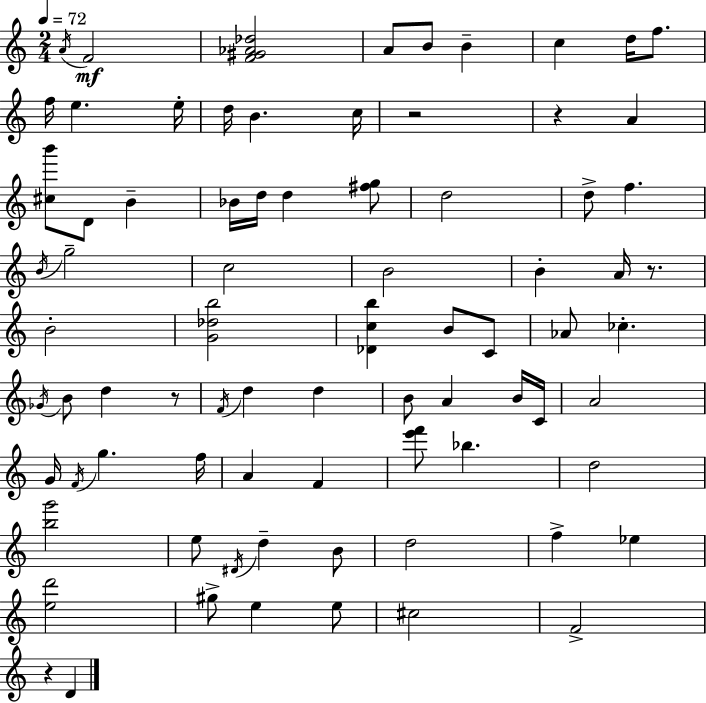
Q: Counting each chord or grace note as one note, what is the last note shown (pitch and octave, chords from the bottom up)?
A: D4